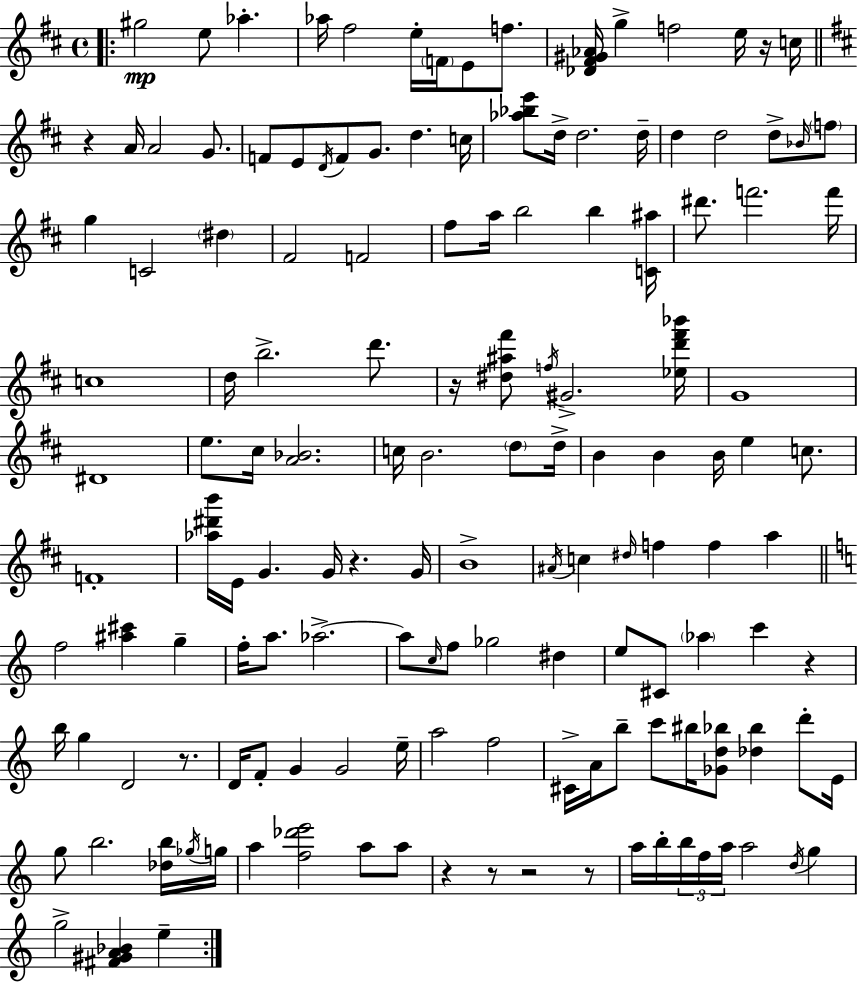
G#5/h E5/e Ab5/q. Ab5/s F#5/h E5/s F4/s E4/e F5/e. [Db4,F#4,G#4,Ab4]/s G5/q F5/h E5/s R/s C5/s R/q A4/s A4/h G4/e. F4/e E4/e {D4/s} F4/e G4/e. D5/q. C5/s [Ab5,Bb5,E6]/e D5/s D5/h. D5/s D5/q D5/h D5/e {Bb4/s} F5/e G5/q C4/h D#5/q F#4/h F4/h F#5/e A5/s B5/h B5/q [C4,A#5]/s D#6/e. F6/h. F6/s C5/w D5/s B5/h. D6/e. R/s [D#5,A#5,F#6]/e {F5/s} G#4/h. [Eb5,D6,F#6,Bb6]/s G4/w D#4/w E5/e. C#5/s [A4,Bb4]/h. C5/s B4/h. D5/e D5/s B4/q B4/q B4/s E5/q C5/e. F4/w [Ab5,D#6,B6]/s E4/s G4/q. G4/s R/q. G4/s B4/w {A#4/s} C5/q {D#5/s} F5/q F5/q A5/q F5/h [A#5,C#6]/q G5/q F5/s A5/e. Ab5/h. Ab5/e {C5/s} F5/e Gb5/h D#5/q E5/e C#4/e Ab5/q C6/q R/q B5/s G5/q D4/h R/e. D4/s F4/e G4/q G4/h E5/s A5/h F5/h C#4/s A4/s B5/e C6/e B#5/s [Gb4,D5,Bb5]/e [Db5,Bb5]/q D6/e E4/s G5/e B5/h. [Db5,B5]/s {Gb5/s} G5/s A5/q [F5,Db6,E6]/h A5/e A5/e R/q R/e R/h R/e A5/s B5/s 3(B5/s F5/s A5/s) A5/h {D5/s} G5/q G5/h [F#4,G#4,A4,Bb4]/q E5/q